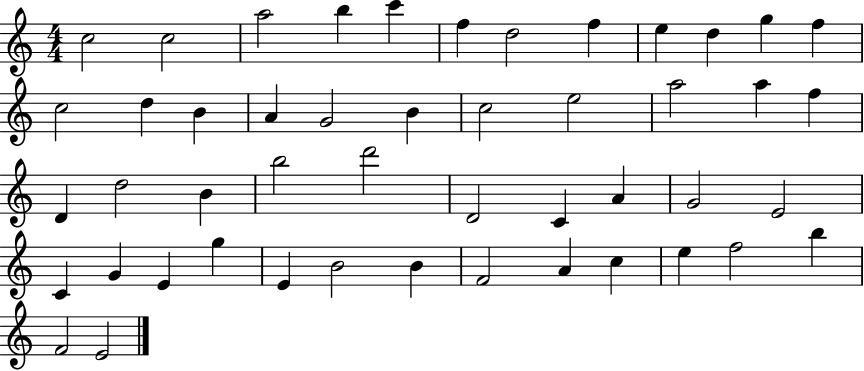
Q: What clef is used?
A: treble